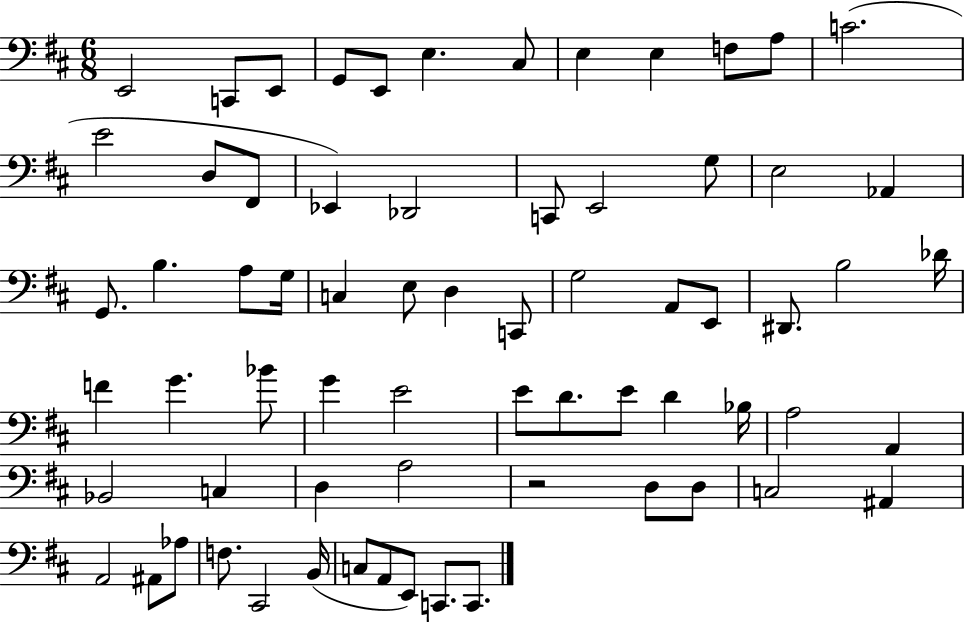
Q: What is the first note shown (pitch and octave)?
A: E2